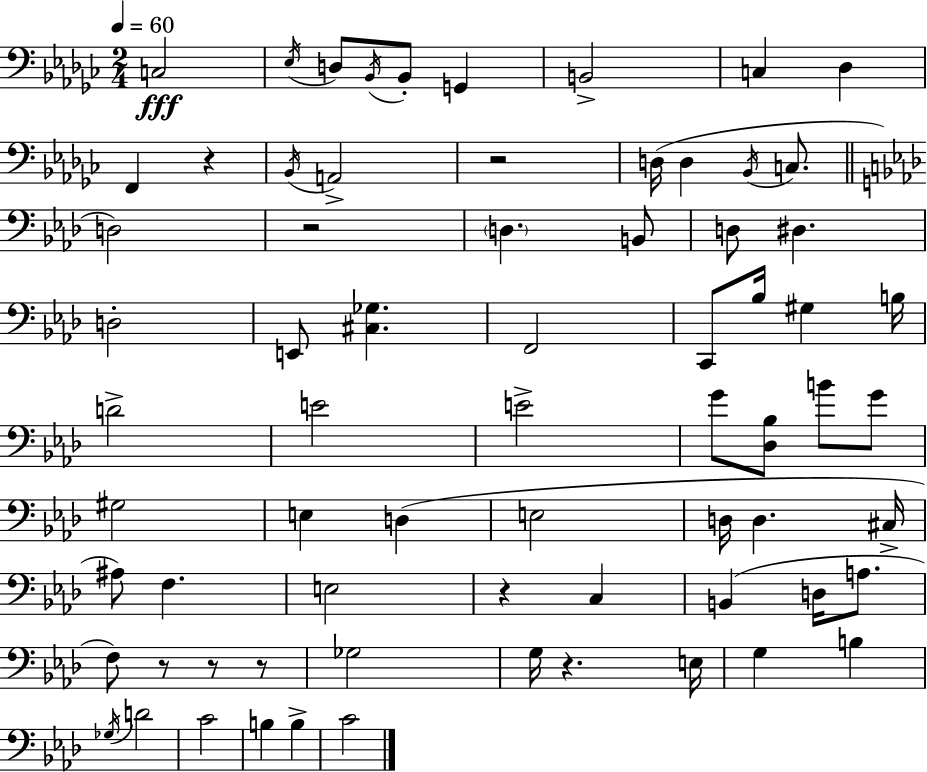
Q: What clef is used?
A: bass